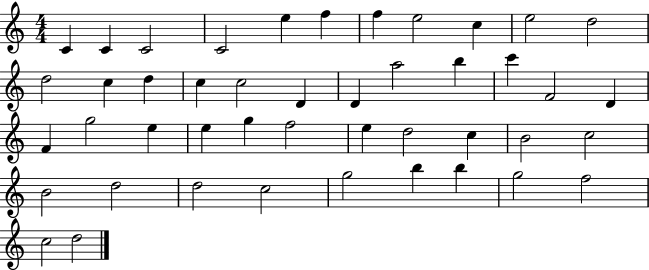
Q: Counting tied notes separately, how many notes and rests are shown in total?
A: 45